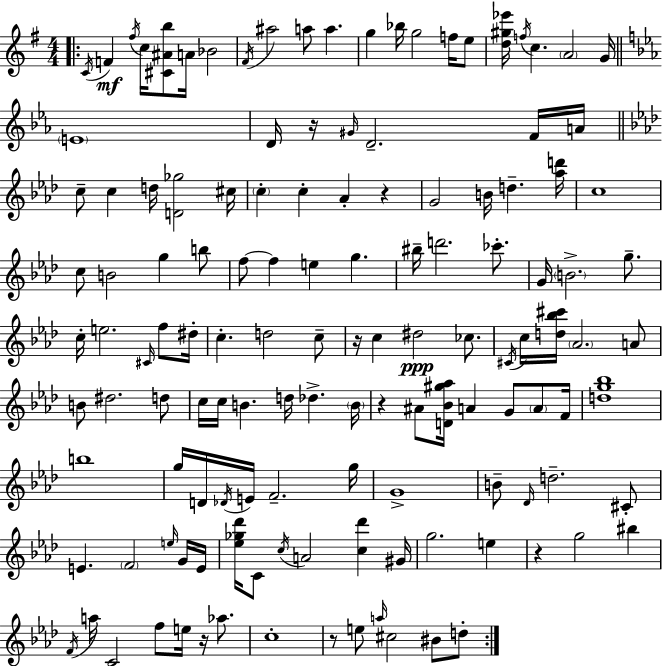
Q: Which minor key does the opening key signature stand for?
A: E minor